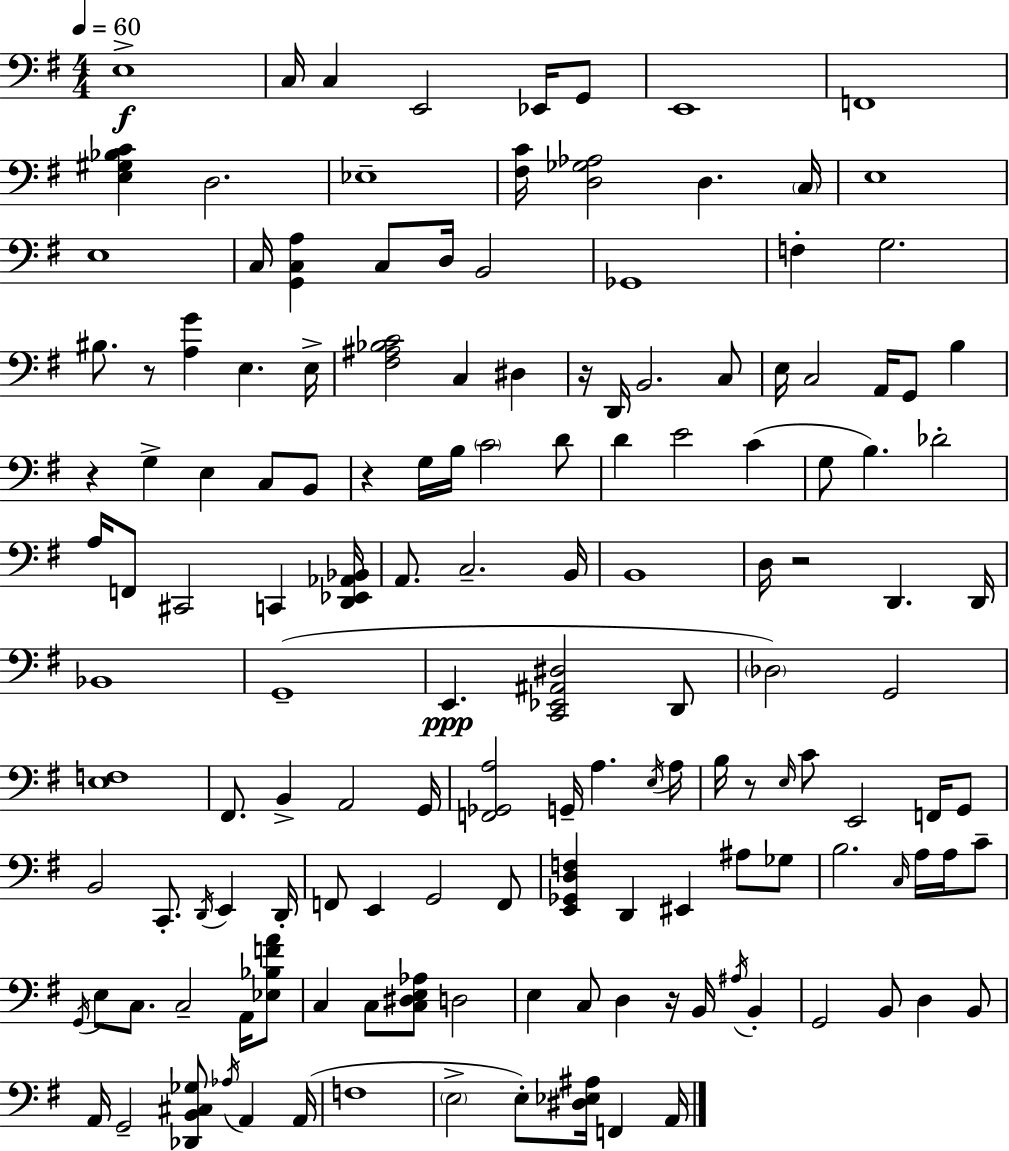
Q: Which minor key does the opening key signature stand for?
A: E minor